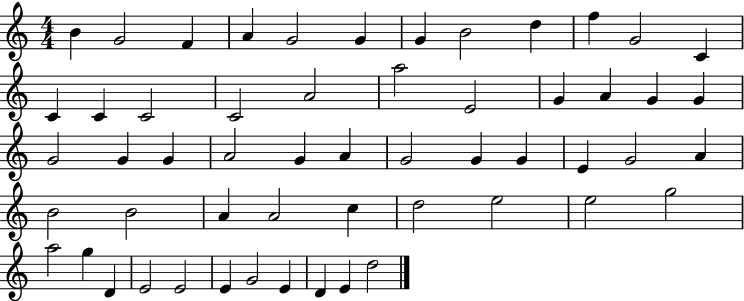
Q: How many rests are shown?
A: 0